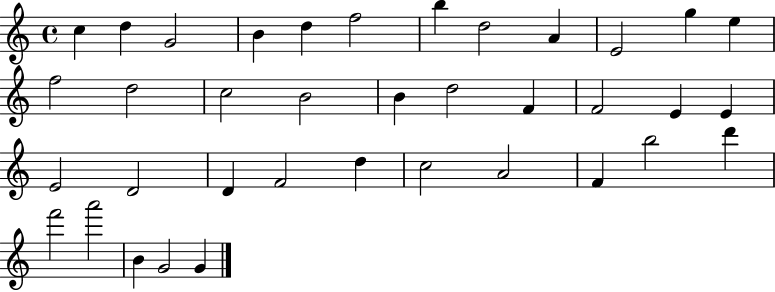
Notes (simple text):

C5/q D5/q G4/h B4/q D5/q F5/h B5/q D5/h A4/q E4/h G5/q E5/q F5/h D5/h C5/h B4/h B4/q D5/h F4/q F4/h E4/q E4/q E4/h D4/h D4/q F4/h D5/q C5/h A4/h F4/q B5/h D6/q F6/h A6/h B4/q G4/h G4/q